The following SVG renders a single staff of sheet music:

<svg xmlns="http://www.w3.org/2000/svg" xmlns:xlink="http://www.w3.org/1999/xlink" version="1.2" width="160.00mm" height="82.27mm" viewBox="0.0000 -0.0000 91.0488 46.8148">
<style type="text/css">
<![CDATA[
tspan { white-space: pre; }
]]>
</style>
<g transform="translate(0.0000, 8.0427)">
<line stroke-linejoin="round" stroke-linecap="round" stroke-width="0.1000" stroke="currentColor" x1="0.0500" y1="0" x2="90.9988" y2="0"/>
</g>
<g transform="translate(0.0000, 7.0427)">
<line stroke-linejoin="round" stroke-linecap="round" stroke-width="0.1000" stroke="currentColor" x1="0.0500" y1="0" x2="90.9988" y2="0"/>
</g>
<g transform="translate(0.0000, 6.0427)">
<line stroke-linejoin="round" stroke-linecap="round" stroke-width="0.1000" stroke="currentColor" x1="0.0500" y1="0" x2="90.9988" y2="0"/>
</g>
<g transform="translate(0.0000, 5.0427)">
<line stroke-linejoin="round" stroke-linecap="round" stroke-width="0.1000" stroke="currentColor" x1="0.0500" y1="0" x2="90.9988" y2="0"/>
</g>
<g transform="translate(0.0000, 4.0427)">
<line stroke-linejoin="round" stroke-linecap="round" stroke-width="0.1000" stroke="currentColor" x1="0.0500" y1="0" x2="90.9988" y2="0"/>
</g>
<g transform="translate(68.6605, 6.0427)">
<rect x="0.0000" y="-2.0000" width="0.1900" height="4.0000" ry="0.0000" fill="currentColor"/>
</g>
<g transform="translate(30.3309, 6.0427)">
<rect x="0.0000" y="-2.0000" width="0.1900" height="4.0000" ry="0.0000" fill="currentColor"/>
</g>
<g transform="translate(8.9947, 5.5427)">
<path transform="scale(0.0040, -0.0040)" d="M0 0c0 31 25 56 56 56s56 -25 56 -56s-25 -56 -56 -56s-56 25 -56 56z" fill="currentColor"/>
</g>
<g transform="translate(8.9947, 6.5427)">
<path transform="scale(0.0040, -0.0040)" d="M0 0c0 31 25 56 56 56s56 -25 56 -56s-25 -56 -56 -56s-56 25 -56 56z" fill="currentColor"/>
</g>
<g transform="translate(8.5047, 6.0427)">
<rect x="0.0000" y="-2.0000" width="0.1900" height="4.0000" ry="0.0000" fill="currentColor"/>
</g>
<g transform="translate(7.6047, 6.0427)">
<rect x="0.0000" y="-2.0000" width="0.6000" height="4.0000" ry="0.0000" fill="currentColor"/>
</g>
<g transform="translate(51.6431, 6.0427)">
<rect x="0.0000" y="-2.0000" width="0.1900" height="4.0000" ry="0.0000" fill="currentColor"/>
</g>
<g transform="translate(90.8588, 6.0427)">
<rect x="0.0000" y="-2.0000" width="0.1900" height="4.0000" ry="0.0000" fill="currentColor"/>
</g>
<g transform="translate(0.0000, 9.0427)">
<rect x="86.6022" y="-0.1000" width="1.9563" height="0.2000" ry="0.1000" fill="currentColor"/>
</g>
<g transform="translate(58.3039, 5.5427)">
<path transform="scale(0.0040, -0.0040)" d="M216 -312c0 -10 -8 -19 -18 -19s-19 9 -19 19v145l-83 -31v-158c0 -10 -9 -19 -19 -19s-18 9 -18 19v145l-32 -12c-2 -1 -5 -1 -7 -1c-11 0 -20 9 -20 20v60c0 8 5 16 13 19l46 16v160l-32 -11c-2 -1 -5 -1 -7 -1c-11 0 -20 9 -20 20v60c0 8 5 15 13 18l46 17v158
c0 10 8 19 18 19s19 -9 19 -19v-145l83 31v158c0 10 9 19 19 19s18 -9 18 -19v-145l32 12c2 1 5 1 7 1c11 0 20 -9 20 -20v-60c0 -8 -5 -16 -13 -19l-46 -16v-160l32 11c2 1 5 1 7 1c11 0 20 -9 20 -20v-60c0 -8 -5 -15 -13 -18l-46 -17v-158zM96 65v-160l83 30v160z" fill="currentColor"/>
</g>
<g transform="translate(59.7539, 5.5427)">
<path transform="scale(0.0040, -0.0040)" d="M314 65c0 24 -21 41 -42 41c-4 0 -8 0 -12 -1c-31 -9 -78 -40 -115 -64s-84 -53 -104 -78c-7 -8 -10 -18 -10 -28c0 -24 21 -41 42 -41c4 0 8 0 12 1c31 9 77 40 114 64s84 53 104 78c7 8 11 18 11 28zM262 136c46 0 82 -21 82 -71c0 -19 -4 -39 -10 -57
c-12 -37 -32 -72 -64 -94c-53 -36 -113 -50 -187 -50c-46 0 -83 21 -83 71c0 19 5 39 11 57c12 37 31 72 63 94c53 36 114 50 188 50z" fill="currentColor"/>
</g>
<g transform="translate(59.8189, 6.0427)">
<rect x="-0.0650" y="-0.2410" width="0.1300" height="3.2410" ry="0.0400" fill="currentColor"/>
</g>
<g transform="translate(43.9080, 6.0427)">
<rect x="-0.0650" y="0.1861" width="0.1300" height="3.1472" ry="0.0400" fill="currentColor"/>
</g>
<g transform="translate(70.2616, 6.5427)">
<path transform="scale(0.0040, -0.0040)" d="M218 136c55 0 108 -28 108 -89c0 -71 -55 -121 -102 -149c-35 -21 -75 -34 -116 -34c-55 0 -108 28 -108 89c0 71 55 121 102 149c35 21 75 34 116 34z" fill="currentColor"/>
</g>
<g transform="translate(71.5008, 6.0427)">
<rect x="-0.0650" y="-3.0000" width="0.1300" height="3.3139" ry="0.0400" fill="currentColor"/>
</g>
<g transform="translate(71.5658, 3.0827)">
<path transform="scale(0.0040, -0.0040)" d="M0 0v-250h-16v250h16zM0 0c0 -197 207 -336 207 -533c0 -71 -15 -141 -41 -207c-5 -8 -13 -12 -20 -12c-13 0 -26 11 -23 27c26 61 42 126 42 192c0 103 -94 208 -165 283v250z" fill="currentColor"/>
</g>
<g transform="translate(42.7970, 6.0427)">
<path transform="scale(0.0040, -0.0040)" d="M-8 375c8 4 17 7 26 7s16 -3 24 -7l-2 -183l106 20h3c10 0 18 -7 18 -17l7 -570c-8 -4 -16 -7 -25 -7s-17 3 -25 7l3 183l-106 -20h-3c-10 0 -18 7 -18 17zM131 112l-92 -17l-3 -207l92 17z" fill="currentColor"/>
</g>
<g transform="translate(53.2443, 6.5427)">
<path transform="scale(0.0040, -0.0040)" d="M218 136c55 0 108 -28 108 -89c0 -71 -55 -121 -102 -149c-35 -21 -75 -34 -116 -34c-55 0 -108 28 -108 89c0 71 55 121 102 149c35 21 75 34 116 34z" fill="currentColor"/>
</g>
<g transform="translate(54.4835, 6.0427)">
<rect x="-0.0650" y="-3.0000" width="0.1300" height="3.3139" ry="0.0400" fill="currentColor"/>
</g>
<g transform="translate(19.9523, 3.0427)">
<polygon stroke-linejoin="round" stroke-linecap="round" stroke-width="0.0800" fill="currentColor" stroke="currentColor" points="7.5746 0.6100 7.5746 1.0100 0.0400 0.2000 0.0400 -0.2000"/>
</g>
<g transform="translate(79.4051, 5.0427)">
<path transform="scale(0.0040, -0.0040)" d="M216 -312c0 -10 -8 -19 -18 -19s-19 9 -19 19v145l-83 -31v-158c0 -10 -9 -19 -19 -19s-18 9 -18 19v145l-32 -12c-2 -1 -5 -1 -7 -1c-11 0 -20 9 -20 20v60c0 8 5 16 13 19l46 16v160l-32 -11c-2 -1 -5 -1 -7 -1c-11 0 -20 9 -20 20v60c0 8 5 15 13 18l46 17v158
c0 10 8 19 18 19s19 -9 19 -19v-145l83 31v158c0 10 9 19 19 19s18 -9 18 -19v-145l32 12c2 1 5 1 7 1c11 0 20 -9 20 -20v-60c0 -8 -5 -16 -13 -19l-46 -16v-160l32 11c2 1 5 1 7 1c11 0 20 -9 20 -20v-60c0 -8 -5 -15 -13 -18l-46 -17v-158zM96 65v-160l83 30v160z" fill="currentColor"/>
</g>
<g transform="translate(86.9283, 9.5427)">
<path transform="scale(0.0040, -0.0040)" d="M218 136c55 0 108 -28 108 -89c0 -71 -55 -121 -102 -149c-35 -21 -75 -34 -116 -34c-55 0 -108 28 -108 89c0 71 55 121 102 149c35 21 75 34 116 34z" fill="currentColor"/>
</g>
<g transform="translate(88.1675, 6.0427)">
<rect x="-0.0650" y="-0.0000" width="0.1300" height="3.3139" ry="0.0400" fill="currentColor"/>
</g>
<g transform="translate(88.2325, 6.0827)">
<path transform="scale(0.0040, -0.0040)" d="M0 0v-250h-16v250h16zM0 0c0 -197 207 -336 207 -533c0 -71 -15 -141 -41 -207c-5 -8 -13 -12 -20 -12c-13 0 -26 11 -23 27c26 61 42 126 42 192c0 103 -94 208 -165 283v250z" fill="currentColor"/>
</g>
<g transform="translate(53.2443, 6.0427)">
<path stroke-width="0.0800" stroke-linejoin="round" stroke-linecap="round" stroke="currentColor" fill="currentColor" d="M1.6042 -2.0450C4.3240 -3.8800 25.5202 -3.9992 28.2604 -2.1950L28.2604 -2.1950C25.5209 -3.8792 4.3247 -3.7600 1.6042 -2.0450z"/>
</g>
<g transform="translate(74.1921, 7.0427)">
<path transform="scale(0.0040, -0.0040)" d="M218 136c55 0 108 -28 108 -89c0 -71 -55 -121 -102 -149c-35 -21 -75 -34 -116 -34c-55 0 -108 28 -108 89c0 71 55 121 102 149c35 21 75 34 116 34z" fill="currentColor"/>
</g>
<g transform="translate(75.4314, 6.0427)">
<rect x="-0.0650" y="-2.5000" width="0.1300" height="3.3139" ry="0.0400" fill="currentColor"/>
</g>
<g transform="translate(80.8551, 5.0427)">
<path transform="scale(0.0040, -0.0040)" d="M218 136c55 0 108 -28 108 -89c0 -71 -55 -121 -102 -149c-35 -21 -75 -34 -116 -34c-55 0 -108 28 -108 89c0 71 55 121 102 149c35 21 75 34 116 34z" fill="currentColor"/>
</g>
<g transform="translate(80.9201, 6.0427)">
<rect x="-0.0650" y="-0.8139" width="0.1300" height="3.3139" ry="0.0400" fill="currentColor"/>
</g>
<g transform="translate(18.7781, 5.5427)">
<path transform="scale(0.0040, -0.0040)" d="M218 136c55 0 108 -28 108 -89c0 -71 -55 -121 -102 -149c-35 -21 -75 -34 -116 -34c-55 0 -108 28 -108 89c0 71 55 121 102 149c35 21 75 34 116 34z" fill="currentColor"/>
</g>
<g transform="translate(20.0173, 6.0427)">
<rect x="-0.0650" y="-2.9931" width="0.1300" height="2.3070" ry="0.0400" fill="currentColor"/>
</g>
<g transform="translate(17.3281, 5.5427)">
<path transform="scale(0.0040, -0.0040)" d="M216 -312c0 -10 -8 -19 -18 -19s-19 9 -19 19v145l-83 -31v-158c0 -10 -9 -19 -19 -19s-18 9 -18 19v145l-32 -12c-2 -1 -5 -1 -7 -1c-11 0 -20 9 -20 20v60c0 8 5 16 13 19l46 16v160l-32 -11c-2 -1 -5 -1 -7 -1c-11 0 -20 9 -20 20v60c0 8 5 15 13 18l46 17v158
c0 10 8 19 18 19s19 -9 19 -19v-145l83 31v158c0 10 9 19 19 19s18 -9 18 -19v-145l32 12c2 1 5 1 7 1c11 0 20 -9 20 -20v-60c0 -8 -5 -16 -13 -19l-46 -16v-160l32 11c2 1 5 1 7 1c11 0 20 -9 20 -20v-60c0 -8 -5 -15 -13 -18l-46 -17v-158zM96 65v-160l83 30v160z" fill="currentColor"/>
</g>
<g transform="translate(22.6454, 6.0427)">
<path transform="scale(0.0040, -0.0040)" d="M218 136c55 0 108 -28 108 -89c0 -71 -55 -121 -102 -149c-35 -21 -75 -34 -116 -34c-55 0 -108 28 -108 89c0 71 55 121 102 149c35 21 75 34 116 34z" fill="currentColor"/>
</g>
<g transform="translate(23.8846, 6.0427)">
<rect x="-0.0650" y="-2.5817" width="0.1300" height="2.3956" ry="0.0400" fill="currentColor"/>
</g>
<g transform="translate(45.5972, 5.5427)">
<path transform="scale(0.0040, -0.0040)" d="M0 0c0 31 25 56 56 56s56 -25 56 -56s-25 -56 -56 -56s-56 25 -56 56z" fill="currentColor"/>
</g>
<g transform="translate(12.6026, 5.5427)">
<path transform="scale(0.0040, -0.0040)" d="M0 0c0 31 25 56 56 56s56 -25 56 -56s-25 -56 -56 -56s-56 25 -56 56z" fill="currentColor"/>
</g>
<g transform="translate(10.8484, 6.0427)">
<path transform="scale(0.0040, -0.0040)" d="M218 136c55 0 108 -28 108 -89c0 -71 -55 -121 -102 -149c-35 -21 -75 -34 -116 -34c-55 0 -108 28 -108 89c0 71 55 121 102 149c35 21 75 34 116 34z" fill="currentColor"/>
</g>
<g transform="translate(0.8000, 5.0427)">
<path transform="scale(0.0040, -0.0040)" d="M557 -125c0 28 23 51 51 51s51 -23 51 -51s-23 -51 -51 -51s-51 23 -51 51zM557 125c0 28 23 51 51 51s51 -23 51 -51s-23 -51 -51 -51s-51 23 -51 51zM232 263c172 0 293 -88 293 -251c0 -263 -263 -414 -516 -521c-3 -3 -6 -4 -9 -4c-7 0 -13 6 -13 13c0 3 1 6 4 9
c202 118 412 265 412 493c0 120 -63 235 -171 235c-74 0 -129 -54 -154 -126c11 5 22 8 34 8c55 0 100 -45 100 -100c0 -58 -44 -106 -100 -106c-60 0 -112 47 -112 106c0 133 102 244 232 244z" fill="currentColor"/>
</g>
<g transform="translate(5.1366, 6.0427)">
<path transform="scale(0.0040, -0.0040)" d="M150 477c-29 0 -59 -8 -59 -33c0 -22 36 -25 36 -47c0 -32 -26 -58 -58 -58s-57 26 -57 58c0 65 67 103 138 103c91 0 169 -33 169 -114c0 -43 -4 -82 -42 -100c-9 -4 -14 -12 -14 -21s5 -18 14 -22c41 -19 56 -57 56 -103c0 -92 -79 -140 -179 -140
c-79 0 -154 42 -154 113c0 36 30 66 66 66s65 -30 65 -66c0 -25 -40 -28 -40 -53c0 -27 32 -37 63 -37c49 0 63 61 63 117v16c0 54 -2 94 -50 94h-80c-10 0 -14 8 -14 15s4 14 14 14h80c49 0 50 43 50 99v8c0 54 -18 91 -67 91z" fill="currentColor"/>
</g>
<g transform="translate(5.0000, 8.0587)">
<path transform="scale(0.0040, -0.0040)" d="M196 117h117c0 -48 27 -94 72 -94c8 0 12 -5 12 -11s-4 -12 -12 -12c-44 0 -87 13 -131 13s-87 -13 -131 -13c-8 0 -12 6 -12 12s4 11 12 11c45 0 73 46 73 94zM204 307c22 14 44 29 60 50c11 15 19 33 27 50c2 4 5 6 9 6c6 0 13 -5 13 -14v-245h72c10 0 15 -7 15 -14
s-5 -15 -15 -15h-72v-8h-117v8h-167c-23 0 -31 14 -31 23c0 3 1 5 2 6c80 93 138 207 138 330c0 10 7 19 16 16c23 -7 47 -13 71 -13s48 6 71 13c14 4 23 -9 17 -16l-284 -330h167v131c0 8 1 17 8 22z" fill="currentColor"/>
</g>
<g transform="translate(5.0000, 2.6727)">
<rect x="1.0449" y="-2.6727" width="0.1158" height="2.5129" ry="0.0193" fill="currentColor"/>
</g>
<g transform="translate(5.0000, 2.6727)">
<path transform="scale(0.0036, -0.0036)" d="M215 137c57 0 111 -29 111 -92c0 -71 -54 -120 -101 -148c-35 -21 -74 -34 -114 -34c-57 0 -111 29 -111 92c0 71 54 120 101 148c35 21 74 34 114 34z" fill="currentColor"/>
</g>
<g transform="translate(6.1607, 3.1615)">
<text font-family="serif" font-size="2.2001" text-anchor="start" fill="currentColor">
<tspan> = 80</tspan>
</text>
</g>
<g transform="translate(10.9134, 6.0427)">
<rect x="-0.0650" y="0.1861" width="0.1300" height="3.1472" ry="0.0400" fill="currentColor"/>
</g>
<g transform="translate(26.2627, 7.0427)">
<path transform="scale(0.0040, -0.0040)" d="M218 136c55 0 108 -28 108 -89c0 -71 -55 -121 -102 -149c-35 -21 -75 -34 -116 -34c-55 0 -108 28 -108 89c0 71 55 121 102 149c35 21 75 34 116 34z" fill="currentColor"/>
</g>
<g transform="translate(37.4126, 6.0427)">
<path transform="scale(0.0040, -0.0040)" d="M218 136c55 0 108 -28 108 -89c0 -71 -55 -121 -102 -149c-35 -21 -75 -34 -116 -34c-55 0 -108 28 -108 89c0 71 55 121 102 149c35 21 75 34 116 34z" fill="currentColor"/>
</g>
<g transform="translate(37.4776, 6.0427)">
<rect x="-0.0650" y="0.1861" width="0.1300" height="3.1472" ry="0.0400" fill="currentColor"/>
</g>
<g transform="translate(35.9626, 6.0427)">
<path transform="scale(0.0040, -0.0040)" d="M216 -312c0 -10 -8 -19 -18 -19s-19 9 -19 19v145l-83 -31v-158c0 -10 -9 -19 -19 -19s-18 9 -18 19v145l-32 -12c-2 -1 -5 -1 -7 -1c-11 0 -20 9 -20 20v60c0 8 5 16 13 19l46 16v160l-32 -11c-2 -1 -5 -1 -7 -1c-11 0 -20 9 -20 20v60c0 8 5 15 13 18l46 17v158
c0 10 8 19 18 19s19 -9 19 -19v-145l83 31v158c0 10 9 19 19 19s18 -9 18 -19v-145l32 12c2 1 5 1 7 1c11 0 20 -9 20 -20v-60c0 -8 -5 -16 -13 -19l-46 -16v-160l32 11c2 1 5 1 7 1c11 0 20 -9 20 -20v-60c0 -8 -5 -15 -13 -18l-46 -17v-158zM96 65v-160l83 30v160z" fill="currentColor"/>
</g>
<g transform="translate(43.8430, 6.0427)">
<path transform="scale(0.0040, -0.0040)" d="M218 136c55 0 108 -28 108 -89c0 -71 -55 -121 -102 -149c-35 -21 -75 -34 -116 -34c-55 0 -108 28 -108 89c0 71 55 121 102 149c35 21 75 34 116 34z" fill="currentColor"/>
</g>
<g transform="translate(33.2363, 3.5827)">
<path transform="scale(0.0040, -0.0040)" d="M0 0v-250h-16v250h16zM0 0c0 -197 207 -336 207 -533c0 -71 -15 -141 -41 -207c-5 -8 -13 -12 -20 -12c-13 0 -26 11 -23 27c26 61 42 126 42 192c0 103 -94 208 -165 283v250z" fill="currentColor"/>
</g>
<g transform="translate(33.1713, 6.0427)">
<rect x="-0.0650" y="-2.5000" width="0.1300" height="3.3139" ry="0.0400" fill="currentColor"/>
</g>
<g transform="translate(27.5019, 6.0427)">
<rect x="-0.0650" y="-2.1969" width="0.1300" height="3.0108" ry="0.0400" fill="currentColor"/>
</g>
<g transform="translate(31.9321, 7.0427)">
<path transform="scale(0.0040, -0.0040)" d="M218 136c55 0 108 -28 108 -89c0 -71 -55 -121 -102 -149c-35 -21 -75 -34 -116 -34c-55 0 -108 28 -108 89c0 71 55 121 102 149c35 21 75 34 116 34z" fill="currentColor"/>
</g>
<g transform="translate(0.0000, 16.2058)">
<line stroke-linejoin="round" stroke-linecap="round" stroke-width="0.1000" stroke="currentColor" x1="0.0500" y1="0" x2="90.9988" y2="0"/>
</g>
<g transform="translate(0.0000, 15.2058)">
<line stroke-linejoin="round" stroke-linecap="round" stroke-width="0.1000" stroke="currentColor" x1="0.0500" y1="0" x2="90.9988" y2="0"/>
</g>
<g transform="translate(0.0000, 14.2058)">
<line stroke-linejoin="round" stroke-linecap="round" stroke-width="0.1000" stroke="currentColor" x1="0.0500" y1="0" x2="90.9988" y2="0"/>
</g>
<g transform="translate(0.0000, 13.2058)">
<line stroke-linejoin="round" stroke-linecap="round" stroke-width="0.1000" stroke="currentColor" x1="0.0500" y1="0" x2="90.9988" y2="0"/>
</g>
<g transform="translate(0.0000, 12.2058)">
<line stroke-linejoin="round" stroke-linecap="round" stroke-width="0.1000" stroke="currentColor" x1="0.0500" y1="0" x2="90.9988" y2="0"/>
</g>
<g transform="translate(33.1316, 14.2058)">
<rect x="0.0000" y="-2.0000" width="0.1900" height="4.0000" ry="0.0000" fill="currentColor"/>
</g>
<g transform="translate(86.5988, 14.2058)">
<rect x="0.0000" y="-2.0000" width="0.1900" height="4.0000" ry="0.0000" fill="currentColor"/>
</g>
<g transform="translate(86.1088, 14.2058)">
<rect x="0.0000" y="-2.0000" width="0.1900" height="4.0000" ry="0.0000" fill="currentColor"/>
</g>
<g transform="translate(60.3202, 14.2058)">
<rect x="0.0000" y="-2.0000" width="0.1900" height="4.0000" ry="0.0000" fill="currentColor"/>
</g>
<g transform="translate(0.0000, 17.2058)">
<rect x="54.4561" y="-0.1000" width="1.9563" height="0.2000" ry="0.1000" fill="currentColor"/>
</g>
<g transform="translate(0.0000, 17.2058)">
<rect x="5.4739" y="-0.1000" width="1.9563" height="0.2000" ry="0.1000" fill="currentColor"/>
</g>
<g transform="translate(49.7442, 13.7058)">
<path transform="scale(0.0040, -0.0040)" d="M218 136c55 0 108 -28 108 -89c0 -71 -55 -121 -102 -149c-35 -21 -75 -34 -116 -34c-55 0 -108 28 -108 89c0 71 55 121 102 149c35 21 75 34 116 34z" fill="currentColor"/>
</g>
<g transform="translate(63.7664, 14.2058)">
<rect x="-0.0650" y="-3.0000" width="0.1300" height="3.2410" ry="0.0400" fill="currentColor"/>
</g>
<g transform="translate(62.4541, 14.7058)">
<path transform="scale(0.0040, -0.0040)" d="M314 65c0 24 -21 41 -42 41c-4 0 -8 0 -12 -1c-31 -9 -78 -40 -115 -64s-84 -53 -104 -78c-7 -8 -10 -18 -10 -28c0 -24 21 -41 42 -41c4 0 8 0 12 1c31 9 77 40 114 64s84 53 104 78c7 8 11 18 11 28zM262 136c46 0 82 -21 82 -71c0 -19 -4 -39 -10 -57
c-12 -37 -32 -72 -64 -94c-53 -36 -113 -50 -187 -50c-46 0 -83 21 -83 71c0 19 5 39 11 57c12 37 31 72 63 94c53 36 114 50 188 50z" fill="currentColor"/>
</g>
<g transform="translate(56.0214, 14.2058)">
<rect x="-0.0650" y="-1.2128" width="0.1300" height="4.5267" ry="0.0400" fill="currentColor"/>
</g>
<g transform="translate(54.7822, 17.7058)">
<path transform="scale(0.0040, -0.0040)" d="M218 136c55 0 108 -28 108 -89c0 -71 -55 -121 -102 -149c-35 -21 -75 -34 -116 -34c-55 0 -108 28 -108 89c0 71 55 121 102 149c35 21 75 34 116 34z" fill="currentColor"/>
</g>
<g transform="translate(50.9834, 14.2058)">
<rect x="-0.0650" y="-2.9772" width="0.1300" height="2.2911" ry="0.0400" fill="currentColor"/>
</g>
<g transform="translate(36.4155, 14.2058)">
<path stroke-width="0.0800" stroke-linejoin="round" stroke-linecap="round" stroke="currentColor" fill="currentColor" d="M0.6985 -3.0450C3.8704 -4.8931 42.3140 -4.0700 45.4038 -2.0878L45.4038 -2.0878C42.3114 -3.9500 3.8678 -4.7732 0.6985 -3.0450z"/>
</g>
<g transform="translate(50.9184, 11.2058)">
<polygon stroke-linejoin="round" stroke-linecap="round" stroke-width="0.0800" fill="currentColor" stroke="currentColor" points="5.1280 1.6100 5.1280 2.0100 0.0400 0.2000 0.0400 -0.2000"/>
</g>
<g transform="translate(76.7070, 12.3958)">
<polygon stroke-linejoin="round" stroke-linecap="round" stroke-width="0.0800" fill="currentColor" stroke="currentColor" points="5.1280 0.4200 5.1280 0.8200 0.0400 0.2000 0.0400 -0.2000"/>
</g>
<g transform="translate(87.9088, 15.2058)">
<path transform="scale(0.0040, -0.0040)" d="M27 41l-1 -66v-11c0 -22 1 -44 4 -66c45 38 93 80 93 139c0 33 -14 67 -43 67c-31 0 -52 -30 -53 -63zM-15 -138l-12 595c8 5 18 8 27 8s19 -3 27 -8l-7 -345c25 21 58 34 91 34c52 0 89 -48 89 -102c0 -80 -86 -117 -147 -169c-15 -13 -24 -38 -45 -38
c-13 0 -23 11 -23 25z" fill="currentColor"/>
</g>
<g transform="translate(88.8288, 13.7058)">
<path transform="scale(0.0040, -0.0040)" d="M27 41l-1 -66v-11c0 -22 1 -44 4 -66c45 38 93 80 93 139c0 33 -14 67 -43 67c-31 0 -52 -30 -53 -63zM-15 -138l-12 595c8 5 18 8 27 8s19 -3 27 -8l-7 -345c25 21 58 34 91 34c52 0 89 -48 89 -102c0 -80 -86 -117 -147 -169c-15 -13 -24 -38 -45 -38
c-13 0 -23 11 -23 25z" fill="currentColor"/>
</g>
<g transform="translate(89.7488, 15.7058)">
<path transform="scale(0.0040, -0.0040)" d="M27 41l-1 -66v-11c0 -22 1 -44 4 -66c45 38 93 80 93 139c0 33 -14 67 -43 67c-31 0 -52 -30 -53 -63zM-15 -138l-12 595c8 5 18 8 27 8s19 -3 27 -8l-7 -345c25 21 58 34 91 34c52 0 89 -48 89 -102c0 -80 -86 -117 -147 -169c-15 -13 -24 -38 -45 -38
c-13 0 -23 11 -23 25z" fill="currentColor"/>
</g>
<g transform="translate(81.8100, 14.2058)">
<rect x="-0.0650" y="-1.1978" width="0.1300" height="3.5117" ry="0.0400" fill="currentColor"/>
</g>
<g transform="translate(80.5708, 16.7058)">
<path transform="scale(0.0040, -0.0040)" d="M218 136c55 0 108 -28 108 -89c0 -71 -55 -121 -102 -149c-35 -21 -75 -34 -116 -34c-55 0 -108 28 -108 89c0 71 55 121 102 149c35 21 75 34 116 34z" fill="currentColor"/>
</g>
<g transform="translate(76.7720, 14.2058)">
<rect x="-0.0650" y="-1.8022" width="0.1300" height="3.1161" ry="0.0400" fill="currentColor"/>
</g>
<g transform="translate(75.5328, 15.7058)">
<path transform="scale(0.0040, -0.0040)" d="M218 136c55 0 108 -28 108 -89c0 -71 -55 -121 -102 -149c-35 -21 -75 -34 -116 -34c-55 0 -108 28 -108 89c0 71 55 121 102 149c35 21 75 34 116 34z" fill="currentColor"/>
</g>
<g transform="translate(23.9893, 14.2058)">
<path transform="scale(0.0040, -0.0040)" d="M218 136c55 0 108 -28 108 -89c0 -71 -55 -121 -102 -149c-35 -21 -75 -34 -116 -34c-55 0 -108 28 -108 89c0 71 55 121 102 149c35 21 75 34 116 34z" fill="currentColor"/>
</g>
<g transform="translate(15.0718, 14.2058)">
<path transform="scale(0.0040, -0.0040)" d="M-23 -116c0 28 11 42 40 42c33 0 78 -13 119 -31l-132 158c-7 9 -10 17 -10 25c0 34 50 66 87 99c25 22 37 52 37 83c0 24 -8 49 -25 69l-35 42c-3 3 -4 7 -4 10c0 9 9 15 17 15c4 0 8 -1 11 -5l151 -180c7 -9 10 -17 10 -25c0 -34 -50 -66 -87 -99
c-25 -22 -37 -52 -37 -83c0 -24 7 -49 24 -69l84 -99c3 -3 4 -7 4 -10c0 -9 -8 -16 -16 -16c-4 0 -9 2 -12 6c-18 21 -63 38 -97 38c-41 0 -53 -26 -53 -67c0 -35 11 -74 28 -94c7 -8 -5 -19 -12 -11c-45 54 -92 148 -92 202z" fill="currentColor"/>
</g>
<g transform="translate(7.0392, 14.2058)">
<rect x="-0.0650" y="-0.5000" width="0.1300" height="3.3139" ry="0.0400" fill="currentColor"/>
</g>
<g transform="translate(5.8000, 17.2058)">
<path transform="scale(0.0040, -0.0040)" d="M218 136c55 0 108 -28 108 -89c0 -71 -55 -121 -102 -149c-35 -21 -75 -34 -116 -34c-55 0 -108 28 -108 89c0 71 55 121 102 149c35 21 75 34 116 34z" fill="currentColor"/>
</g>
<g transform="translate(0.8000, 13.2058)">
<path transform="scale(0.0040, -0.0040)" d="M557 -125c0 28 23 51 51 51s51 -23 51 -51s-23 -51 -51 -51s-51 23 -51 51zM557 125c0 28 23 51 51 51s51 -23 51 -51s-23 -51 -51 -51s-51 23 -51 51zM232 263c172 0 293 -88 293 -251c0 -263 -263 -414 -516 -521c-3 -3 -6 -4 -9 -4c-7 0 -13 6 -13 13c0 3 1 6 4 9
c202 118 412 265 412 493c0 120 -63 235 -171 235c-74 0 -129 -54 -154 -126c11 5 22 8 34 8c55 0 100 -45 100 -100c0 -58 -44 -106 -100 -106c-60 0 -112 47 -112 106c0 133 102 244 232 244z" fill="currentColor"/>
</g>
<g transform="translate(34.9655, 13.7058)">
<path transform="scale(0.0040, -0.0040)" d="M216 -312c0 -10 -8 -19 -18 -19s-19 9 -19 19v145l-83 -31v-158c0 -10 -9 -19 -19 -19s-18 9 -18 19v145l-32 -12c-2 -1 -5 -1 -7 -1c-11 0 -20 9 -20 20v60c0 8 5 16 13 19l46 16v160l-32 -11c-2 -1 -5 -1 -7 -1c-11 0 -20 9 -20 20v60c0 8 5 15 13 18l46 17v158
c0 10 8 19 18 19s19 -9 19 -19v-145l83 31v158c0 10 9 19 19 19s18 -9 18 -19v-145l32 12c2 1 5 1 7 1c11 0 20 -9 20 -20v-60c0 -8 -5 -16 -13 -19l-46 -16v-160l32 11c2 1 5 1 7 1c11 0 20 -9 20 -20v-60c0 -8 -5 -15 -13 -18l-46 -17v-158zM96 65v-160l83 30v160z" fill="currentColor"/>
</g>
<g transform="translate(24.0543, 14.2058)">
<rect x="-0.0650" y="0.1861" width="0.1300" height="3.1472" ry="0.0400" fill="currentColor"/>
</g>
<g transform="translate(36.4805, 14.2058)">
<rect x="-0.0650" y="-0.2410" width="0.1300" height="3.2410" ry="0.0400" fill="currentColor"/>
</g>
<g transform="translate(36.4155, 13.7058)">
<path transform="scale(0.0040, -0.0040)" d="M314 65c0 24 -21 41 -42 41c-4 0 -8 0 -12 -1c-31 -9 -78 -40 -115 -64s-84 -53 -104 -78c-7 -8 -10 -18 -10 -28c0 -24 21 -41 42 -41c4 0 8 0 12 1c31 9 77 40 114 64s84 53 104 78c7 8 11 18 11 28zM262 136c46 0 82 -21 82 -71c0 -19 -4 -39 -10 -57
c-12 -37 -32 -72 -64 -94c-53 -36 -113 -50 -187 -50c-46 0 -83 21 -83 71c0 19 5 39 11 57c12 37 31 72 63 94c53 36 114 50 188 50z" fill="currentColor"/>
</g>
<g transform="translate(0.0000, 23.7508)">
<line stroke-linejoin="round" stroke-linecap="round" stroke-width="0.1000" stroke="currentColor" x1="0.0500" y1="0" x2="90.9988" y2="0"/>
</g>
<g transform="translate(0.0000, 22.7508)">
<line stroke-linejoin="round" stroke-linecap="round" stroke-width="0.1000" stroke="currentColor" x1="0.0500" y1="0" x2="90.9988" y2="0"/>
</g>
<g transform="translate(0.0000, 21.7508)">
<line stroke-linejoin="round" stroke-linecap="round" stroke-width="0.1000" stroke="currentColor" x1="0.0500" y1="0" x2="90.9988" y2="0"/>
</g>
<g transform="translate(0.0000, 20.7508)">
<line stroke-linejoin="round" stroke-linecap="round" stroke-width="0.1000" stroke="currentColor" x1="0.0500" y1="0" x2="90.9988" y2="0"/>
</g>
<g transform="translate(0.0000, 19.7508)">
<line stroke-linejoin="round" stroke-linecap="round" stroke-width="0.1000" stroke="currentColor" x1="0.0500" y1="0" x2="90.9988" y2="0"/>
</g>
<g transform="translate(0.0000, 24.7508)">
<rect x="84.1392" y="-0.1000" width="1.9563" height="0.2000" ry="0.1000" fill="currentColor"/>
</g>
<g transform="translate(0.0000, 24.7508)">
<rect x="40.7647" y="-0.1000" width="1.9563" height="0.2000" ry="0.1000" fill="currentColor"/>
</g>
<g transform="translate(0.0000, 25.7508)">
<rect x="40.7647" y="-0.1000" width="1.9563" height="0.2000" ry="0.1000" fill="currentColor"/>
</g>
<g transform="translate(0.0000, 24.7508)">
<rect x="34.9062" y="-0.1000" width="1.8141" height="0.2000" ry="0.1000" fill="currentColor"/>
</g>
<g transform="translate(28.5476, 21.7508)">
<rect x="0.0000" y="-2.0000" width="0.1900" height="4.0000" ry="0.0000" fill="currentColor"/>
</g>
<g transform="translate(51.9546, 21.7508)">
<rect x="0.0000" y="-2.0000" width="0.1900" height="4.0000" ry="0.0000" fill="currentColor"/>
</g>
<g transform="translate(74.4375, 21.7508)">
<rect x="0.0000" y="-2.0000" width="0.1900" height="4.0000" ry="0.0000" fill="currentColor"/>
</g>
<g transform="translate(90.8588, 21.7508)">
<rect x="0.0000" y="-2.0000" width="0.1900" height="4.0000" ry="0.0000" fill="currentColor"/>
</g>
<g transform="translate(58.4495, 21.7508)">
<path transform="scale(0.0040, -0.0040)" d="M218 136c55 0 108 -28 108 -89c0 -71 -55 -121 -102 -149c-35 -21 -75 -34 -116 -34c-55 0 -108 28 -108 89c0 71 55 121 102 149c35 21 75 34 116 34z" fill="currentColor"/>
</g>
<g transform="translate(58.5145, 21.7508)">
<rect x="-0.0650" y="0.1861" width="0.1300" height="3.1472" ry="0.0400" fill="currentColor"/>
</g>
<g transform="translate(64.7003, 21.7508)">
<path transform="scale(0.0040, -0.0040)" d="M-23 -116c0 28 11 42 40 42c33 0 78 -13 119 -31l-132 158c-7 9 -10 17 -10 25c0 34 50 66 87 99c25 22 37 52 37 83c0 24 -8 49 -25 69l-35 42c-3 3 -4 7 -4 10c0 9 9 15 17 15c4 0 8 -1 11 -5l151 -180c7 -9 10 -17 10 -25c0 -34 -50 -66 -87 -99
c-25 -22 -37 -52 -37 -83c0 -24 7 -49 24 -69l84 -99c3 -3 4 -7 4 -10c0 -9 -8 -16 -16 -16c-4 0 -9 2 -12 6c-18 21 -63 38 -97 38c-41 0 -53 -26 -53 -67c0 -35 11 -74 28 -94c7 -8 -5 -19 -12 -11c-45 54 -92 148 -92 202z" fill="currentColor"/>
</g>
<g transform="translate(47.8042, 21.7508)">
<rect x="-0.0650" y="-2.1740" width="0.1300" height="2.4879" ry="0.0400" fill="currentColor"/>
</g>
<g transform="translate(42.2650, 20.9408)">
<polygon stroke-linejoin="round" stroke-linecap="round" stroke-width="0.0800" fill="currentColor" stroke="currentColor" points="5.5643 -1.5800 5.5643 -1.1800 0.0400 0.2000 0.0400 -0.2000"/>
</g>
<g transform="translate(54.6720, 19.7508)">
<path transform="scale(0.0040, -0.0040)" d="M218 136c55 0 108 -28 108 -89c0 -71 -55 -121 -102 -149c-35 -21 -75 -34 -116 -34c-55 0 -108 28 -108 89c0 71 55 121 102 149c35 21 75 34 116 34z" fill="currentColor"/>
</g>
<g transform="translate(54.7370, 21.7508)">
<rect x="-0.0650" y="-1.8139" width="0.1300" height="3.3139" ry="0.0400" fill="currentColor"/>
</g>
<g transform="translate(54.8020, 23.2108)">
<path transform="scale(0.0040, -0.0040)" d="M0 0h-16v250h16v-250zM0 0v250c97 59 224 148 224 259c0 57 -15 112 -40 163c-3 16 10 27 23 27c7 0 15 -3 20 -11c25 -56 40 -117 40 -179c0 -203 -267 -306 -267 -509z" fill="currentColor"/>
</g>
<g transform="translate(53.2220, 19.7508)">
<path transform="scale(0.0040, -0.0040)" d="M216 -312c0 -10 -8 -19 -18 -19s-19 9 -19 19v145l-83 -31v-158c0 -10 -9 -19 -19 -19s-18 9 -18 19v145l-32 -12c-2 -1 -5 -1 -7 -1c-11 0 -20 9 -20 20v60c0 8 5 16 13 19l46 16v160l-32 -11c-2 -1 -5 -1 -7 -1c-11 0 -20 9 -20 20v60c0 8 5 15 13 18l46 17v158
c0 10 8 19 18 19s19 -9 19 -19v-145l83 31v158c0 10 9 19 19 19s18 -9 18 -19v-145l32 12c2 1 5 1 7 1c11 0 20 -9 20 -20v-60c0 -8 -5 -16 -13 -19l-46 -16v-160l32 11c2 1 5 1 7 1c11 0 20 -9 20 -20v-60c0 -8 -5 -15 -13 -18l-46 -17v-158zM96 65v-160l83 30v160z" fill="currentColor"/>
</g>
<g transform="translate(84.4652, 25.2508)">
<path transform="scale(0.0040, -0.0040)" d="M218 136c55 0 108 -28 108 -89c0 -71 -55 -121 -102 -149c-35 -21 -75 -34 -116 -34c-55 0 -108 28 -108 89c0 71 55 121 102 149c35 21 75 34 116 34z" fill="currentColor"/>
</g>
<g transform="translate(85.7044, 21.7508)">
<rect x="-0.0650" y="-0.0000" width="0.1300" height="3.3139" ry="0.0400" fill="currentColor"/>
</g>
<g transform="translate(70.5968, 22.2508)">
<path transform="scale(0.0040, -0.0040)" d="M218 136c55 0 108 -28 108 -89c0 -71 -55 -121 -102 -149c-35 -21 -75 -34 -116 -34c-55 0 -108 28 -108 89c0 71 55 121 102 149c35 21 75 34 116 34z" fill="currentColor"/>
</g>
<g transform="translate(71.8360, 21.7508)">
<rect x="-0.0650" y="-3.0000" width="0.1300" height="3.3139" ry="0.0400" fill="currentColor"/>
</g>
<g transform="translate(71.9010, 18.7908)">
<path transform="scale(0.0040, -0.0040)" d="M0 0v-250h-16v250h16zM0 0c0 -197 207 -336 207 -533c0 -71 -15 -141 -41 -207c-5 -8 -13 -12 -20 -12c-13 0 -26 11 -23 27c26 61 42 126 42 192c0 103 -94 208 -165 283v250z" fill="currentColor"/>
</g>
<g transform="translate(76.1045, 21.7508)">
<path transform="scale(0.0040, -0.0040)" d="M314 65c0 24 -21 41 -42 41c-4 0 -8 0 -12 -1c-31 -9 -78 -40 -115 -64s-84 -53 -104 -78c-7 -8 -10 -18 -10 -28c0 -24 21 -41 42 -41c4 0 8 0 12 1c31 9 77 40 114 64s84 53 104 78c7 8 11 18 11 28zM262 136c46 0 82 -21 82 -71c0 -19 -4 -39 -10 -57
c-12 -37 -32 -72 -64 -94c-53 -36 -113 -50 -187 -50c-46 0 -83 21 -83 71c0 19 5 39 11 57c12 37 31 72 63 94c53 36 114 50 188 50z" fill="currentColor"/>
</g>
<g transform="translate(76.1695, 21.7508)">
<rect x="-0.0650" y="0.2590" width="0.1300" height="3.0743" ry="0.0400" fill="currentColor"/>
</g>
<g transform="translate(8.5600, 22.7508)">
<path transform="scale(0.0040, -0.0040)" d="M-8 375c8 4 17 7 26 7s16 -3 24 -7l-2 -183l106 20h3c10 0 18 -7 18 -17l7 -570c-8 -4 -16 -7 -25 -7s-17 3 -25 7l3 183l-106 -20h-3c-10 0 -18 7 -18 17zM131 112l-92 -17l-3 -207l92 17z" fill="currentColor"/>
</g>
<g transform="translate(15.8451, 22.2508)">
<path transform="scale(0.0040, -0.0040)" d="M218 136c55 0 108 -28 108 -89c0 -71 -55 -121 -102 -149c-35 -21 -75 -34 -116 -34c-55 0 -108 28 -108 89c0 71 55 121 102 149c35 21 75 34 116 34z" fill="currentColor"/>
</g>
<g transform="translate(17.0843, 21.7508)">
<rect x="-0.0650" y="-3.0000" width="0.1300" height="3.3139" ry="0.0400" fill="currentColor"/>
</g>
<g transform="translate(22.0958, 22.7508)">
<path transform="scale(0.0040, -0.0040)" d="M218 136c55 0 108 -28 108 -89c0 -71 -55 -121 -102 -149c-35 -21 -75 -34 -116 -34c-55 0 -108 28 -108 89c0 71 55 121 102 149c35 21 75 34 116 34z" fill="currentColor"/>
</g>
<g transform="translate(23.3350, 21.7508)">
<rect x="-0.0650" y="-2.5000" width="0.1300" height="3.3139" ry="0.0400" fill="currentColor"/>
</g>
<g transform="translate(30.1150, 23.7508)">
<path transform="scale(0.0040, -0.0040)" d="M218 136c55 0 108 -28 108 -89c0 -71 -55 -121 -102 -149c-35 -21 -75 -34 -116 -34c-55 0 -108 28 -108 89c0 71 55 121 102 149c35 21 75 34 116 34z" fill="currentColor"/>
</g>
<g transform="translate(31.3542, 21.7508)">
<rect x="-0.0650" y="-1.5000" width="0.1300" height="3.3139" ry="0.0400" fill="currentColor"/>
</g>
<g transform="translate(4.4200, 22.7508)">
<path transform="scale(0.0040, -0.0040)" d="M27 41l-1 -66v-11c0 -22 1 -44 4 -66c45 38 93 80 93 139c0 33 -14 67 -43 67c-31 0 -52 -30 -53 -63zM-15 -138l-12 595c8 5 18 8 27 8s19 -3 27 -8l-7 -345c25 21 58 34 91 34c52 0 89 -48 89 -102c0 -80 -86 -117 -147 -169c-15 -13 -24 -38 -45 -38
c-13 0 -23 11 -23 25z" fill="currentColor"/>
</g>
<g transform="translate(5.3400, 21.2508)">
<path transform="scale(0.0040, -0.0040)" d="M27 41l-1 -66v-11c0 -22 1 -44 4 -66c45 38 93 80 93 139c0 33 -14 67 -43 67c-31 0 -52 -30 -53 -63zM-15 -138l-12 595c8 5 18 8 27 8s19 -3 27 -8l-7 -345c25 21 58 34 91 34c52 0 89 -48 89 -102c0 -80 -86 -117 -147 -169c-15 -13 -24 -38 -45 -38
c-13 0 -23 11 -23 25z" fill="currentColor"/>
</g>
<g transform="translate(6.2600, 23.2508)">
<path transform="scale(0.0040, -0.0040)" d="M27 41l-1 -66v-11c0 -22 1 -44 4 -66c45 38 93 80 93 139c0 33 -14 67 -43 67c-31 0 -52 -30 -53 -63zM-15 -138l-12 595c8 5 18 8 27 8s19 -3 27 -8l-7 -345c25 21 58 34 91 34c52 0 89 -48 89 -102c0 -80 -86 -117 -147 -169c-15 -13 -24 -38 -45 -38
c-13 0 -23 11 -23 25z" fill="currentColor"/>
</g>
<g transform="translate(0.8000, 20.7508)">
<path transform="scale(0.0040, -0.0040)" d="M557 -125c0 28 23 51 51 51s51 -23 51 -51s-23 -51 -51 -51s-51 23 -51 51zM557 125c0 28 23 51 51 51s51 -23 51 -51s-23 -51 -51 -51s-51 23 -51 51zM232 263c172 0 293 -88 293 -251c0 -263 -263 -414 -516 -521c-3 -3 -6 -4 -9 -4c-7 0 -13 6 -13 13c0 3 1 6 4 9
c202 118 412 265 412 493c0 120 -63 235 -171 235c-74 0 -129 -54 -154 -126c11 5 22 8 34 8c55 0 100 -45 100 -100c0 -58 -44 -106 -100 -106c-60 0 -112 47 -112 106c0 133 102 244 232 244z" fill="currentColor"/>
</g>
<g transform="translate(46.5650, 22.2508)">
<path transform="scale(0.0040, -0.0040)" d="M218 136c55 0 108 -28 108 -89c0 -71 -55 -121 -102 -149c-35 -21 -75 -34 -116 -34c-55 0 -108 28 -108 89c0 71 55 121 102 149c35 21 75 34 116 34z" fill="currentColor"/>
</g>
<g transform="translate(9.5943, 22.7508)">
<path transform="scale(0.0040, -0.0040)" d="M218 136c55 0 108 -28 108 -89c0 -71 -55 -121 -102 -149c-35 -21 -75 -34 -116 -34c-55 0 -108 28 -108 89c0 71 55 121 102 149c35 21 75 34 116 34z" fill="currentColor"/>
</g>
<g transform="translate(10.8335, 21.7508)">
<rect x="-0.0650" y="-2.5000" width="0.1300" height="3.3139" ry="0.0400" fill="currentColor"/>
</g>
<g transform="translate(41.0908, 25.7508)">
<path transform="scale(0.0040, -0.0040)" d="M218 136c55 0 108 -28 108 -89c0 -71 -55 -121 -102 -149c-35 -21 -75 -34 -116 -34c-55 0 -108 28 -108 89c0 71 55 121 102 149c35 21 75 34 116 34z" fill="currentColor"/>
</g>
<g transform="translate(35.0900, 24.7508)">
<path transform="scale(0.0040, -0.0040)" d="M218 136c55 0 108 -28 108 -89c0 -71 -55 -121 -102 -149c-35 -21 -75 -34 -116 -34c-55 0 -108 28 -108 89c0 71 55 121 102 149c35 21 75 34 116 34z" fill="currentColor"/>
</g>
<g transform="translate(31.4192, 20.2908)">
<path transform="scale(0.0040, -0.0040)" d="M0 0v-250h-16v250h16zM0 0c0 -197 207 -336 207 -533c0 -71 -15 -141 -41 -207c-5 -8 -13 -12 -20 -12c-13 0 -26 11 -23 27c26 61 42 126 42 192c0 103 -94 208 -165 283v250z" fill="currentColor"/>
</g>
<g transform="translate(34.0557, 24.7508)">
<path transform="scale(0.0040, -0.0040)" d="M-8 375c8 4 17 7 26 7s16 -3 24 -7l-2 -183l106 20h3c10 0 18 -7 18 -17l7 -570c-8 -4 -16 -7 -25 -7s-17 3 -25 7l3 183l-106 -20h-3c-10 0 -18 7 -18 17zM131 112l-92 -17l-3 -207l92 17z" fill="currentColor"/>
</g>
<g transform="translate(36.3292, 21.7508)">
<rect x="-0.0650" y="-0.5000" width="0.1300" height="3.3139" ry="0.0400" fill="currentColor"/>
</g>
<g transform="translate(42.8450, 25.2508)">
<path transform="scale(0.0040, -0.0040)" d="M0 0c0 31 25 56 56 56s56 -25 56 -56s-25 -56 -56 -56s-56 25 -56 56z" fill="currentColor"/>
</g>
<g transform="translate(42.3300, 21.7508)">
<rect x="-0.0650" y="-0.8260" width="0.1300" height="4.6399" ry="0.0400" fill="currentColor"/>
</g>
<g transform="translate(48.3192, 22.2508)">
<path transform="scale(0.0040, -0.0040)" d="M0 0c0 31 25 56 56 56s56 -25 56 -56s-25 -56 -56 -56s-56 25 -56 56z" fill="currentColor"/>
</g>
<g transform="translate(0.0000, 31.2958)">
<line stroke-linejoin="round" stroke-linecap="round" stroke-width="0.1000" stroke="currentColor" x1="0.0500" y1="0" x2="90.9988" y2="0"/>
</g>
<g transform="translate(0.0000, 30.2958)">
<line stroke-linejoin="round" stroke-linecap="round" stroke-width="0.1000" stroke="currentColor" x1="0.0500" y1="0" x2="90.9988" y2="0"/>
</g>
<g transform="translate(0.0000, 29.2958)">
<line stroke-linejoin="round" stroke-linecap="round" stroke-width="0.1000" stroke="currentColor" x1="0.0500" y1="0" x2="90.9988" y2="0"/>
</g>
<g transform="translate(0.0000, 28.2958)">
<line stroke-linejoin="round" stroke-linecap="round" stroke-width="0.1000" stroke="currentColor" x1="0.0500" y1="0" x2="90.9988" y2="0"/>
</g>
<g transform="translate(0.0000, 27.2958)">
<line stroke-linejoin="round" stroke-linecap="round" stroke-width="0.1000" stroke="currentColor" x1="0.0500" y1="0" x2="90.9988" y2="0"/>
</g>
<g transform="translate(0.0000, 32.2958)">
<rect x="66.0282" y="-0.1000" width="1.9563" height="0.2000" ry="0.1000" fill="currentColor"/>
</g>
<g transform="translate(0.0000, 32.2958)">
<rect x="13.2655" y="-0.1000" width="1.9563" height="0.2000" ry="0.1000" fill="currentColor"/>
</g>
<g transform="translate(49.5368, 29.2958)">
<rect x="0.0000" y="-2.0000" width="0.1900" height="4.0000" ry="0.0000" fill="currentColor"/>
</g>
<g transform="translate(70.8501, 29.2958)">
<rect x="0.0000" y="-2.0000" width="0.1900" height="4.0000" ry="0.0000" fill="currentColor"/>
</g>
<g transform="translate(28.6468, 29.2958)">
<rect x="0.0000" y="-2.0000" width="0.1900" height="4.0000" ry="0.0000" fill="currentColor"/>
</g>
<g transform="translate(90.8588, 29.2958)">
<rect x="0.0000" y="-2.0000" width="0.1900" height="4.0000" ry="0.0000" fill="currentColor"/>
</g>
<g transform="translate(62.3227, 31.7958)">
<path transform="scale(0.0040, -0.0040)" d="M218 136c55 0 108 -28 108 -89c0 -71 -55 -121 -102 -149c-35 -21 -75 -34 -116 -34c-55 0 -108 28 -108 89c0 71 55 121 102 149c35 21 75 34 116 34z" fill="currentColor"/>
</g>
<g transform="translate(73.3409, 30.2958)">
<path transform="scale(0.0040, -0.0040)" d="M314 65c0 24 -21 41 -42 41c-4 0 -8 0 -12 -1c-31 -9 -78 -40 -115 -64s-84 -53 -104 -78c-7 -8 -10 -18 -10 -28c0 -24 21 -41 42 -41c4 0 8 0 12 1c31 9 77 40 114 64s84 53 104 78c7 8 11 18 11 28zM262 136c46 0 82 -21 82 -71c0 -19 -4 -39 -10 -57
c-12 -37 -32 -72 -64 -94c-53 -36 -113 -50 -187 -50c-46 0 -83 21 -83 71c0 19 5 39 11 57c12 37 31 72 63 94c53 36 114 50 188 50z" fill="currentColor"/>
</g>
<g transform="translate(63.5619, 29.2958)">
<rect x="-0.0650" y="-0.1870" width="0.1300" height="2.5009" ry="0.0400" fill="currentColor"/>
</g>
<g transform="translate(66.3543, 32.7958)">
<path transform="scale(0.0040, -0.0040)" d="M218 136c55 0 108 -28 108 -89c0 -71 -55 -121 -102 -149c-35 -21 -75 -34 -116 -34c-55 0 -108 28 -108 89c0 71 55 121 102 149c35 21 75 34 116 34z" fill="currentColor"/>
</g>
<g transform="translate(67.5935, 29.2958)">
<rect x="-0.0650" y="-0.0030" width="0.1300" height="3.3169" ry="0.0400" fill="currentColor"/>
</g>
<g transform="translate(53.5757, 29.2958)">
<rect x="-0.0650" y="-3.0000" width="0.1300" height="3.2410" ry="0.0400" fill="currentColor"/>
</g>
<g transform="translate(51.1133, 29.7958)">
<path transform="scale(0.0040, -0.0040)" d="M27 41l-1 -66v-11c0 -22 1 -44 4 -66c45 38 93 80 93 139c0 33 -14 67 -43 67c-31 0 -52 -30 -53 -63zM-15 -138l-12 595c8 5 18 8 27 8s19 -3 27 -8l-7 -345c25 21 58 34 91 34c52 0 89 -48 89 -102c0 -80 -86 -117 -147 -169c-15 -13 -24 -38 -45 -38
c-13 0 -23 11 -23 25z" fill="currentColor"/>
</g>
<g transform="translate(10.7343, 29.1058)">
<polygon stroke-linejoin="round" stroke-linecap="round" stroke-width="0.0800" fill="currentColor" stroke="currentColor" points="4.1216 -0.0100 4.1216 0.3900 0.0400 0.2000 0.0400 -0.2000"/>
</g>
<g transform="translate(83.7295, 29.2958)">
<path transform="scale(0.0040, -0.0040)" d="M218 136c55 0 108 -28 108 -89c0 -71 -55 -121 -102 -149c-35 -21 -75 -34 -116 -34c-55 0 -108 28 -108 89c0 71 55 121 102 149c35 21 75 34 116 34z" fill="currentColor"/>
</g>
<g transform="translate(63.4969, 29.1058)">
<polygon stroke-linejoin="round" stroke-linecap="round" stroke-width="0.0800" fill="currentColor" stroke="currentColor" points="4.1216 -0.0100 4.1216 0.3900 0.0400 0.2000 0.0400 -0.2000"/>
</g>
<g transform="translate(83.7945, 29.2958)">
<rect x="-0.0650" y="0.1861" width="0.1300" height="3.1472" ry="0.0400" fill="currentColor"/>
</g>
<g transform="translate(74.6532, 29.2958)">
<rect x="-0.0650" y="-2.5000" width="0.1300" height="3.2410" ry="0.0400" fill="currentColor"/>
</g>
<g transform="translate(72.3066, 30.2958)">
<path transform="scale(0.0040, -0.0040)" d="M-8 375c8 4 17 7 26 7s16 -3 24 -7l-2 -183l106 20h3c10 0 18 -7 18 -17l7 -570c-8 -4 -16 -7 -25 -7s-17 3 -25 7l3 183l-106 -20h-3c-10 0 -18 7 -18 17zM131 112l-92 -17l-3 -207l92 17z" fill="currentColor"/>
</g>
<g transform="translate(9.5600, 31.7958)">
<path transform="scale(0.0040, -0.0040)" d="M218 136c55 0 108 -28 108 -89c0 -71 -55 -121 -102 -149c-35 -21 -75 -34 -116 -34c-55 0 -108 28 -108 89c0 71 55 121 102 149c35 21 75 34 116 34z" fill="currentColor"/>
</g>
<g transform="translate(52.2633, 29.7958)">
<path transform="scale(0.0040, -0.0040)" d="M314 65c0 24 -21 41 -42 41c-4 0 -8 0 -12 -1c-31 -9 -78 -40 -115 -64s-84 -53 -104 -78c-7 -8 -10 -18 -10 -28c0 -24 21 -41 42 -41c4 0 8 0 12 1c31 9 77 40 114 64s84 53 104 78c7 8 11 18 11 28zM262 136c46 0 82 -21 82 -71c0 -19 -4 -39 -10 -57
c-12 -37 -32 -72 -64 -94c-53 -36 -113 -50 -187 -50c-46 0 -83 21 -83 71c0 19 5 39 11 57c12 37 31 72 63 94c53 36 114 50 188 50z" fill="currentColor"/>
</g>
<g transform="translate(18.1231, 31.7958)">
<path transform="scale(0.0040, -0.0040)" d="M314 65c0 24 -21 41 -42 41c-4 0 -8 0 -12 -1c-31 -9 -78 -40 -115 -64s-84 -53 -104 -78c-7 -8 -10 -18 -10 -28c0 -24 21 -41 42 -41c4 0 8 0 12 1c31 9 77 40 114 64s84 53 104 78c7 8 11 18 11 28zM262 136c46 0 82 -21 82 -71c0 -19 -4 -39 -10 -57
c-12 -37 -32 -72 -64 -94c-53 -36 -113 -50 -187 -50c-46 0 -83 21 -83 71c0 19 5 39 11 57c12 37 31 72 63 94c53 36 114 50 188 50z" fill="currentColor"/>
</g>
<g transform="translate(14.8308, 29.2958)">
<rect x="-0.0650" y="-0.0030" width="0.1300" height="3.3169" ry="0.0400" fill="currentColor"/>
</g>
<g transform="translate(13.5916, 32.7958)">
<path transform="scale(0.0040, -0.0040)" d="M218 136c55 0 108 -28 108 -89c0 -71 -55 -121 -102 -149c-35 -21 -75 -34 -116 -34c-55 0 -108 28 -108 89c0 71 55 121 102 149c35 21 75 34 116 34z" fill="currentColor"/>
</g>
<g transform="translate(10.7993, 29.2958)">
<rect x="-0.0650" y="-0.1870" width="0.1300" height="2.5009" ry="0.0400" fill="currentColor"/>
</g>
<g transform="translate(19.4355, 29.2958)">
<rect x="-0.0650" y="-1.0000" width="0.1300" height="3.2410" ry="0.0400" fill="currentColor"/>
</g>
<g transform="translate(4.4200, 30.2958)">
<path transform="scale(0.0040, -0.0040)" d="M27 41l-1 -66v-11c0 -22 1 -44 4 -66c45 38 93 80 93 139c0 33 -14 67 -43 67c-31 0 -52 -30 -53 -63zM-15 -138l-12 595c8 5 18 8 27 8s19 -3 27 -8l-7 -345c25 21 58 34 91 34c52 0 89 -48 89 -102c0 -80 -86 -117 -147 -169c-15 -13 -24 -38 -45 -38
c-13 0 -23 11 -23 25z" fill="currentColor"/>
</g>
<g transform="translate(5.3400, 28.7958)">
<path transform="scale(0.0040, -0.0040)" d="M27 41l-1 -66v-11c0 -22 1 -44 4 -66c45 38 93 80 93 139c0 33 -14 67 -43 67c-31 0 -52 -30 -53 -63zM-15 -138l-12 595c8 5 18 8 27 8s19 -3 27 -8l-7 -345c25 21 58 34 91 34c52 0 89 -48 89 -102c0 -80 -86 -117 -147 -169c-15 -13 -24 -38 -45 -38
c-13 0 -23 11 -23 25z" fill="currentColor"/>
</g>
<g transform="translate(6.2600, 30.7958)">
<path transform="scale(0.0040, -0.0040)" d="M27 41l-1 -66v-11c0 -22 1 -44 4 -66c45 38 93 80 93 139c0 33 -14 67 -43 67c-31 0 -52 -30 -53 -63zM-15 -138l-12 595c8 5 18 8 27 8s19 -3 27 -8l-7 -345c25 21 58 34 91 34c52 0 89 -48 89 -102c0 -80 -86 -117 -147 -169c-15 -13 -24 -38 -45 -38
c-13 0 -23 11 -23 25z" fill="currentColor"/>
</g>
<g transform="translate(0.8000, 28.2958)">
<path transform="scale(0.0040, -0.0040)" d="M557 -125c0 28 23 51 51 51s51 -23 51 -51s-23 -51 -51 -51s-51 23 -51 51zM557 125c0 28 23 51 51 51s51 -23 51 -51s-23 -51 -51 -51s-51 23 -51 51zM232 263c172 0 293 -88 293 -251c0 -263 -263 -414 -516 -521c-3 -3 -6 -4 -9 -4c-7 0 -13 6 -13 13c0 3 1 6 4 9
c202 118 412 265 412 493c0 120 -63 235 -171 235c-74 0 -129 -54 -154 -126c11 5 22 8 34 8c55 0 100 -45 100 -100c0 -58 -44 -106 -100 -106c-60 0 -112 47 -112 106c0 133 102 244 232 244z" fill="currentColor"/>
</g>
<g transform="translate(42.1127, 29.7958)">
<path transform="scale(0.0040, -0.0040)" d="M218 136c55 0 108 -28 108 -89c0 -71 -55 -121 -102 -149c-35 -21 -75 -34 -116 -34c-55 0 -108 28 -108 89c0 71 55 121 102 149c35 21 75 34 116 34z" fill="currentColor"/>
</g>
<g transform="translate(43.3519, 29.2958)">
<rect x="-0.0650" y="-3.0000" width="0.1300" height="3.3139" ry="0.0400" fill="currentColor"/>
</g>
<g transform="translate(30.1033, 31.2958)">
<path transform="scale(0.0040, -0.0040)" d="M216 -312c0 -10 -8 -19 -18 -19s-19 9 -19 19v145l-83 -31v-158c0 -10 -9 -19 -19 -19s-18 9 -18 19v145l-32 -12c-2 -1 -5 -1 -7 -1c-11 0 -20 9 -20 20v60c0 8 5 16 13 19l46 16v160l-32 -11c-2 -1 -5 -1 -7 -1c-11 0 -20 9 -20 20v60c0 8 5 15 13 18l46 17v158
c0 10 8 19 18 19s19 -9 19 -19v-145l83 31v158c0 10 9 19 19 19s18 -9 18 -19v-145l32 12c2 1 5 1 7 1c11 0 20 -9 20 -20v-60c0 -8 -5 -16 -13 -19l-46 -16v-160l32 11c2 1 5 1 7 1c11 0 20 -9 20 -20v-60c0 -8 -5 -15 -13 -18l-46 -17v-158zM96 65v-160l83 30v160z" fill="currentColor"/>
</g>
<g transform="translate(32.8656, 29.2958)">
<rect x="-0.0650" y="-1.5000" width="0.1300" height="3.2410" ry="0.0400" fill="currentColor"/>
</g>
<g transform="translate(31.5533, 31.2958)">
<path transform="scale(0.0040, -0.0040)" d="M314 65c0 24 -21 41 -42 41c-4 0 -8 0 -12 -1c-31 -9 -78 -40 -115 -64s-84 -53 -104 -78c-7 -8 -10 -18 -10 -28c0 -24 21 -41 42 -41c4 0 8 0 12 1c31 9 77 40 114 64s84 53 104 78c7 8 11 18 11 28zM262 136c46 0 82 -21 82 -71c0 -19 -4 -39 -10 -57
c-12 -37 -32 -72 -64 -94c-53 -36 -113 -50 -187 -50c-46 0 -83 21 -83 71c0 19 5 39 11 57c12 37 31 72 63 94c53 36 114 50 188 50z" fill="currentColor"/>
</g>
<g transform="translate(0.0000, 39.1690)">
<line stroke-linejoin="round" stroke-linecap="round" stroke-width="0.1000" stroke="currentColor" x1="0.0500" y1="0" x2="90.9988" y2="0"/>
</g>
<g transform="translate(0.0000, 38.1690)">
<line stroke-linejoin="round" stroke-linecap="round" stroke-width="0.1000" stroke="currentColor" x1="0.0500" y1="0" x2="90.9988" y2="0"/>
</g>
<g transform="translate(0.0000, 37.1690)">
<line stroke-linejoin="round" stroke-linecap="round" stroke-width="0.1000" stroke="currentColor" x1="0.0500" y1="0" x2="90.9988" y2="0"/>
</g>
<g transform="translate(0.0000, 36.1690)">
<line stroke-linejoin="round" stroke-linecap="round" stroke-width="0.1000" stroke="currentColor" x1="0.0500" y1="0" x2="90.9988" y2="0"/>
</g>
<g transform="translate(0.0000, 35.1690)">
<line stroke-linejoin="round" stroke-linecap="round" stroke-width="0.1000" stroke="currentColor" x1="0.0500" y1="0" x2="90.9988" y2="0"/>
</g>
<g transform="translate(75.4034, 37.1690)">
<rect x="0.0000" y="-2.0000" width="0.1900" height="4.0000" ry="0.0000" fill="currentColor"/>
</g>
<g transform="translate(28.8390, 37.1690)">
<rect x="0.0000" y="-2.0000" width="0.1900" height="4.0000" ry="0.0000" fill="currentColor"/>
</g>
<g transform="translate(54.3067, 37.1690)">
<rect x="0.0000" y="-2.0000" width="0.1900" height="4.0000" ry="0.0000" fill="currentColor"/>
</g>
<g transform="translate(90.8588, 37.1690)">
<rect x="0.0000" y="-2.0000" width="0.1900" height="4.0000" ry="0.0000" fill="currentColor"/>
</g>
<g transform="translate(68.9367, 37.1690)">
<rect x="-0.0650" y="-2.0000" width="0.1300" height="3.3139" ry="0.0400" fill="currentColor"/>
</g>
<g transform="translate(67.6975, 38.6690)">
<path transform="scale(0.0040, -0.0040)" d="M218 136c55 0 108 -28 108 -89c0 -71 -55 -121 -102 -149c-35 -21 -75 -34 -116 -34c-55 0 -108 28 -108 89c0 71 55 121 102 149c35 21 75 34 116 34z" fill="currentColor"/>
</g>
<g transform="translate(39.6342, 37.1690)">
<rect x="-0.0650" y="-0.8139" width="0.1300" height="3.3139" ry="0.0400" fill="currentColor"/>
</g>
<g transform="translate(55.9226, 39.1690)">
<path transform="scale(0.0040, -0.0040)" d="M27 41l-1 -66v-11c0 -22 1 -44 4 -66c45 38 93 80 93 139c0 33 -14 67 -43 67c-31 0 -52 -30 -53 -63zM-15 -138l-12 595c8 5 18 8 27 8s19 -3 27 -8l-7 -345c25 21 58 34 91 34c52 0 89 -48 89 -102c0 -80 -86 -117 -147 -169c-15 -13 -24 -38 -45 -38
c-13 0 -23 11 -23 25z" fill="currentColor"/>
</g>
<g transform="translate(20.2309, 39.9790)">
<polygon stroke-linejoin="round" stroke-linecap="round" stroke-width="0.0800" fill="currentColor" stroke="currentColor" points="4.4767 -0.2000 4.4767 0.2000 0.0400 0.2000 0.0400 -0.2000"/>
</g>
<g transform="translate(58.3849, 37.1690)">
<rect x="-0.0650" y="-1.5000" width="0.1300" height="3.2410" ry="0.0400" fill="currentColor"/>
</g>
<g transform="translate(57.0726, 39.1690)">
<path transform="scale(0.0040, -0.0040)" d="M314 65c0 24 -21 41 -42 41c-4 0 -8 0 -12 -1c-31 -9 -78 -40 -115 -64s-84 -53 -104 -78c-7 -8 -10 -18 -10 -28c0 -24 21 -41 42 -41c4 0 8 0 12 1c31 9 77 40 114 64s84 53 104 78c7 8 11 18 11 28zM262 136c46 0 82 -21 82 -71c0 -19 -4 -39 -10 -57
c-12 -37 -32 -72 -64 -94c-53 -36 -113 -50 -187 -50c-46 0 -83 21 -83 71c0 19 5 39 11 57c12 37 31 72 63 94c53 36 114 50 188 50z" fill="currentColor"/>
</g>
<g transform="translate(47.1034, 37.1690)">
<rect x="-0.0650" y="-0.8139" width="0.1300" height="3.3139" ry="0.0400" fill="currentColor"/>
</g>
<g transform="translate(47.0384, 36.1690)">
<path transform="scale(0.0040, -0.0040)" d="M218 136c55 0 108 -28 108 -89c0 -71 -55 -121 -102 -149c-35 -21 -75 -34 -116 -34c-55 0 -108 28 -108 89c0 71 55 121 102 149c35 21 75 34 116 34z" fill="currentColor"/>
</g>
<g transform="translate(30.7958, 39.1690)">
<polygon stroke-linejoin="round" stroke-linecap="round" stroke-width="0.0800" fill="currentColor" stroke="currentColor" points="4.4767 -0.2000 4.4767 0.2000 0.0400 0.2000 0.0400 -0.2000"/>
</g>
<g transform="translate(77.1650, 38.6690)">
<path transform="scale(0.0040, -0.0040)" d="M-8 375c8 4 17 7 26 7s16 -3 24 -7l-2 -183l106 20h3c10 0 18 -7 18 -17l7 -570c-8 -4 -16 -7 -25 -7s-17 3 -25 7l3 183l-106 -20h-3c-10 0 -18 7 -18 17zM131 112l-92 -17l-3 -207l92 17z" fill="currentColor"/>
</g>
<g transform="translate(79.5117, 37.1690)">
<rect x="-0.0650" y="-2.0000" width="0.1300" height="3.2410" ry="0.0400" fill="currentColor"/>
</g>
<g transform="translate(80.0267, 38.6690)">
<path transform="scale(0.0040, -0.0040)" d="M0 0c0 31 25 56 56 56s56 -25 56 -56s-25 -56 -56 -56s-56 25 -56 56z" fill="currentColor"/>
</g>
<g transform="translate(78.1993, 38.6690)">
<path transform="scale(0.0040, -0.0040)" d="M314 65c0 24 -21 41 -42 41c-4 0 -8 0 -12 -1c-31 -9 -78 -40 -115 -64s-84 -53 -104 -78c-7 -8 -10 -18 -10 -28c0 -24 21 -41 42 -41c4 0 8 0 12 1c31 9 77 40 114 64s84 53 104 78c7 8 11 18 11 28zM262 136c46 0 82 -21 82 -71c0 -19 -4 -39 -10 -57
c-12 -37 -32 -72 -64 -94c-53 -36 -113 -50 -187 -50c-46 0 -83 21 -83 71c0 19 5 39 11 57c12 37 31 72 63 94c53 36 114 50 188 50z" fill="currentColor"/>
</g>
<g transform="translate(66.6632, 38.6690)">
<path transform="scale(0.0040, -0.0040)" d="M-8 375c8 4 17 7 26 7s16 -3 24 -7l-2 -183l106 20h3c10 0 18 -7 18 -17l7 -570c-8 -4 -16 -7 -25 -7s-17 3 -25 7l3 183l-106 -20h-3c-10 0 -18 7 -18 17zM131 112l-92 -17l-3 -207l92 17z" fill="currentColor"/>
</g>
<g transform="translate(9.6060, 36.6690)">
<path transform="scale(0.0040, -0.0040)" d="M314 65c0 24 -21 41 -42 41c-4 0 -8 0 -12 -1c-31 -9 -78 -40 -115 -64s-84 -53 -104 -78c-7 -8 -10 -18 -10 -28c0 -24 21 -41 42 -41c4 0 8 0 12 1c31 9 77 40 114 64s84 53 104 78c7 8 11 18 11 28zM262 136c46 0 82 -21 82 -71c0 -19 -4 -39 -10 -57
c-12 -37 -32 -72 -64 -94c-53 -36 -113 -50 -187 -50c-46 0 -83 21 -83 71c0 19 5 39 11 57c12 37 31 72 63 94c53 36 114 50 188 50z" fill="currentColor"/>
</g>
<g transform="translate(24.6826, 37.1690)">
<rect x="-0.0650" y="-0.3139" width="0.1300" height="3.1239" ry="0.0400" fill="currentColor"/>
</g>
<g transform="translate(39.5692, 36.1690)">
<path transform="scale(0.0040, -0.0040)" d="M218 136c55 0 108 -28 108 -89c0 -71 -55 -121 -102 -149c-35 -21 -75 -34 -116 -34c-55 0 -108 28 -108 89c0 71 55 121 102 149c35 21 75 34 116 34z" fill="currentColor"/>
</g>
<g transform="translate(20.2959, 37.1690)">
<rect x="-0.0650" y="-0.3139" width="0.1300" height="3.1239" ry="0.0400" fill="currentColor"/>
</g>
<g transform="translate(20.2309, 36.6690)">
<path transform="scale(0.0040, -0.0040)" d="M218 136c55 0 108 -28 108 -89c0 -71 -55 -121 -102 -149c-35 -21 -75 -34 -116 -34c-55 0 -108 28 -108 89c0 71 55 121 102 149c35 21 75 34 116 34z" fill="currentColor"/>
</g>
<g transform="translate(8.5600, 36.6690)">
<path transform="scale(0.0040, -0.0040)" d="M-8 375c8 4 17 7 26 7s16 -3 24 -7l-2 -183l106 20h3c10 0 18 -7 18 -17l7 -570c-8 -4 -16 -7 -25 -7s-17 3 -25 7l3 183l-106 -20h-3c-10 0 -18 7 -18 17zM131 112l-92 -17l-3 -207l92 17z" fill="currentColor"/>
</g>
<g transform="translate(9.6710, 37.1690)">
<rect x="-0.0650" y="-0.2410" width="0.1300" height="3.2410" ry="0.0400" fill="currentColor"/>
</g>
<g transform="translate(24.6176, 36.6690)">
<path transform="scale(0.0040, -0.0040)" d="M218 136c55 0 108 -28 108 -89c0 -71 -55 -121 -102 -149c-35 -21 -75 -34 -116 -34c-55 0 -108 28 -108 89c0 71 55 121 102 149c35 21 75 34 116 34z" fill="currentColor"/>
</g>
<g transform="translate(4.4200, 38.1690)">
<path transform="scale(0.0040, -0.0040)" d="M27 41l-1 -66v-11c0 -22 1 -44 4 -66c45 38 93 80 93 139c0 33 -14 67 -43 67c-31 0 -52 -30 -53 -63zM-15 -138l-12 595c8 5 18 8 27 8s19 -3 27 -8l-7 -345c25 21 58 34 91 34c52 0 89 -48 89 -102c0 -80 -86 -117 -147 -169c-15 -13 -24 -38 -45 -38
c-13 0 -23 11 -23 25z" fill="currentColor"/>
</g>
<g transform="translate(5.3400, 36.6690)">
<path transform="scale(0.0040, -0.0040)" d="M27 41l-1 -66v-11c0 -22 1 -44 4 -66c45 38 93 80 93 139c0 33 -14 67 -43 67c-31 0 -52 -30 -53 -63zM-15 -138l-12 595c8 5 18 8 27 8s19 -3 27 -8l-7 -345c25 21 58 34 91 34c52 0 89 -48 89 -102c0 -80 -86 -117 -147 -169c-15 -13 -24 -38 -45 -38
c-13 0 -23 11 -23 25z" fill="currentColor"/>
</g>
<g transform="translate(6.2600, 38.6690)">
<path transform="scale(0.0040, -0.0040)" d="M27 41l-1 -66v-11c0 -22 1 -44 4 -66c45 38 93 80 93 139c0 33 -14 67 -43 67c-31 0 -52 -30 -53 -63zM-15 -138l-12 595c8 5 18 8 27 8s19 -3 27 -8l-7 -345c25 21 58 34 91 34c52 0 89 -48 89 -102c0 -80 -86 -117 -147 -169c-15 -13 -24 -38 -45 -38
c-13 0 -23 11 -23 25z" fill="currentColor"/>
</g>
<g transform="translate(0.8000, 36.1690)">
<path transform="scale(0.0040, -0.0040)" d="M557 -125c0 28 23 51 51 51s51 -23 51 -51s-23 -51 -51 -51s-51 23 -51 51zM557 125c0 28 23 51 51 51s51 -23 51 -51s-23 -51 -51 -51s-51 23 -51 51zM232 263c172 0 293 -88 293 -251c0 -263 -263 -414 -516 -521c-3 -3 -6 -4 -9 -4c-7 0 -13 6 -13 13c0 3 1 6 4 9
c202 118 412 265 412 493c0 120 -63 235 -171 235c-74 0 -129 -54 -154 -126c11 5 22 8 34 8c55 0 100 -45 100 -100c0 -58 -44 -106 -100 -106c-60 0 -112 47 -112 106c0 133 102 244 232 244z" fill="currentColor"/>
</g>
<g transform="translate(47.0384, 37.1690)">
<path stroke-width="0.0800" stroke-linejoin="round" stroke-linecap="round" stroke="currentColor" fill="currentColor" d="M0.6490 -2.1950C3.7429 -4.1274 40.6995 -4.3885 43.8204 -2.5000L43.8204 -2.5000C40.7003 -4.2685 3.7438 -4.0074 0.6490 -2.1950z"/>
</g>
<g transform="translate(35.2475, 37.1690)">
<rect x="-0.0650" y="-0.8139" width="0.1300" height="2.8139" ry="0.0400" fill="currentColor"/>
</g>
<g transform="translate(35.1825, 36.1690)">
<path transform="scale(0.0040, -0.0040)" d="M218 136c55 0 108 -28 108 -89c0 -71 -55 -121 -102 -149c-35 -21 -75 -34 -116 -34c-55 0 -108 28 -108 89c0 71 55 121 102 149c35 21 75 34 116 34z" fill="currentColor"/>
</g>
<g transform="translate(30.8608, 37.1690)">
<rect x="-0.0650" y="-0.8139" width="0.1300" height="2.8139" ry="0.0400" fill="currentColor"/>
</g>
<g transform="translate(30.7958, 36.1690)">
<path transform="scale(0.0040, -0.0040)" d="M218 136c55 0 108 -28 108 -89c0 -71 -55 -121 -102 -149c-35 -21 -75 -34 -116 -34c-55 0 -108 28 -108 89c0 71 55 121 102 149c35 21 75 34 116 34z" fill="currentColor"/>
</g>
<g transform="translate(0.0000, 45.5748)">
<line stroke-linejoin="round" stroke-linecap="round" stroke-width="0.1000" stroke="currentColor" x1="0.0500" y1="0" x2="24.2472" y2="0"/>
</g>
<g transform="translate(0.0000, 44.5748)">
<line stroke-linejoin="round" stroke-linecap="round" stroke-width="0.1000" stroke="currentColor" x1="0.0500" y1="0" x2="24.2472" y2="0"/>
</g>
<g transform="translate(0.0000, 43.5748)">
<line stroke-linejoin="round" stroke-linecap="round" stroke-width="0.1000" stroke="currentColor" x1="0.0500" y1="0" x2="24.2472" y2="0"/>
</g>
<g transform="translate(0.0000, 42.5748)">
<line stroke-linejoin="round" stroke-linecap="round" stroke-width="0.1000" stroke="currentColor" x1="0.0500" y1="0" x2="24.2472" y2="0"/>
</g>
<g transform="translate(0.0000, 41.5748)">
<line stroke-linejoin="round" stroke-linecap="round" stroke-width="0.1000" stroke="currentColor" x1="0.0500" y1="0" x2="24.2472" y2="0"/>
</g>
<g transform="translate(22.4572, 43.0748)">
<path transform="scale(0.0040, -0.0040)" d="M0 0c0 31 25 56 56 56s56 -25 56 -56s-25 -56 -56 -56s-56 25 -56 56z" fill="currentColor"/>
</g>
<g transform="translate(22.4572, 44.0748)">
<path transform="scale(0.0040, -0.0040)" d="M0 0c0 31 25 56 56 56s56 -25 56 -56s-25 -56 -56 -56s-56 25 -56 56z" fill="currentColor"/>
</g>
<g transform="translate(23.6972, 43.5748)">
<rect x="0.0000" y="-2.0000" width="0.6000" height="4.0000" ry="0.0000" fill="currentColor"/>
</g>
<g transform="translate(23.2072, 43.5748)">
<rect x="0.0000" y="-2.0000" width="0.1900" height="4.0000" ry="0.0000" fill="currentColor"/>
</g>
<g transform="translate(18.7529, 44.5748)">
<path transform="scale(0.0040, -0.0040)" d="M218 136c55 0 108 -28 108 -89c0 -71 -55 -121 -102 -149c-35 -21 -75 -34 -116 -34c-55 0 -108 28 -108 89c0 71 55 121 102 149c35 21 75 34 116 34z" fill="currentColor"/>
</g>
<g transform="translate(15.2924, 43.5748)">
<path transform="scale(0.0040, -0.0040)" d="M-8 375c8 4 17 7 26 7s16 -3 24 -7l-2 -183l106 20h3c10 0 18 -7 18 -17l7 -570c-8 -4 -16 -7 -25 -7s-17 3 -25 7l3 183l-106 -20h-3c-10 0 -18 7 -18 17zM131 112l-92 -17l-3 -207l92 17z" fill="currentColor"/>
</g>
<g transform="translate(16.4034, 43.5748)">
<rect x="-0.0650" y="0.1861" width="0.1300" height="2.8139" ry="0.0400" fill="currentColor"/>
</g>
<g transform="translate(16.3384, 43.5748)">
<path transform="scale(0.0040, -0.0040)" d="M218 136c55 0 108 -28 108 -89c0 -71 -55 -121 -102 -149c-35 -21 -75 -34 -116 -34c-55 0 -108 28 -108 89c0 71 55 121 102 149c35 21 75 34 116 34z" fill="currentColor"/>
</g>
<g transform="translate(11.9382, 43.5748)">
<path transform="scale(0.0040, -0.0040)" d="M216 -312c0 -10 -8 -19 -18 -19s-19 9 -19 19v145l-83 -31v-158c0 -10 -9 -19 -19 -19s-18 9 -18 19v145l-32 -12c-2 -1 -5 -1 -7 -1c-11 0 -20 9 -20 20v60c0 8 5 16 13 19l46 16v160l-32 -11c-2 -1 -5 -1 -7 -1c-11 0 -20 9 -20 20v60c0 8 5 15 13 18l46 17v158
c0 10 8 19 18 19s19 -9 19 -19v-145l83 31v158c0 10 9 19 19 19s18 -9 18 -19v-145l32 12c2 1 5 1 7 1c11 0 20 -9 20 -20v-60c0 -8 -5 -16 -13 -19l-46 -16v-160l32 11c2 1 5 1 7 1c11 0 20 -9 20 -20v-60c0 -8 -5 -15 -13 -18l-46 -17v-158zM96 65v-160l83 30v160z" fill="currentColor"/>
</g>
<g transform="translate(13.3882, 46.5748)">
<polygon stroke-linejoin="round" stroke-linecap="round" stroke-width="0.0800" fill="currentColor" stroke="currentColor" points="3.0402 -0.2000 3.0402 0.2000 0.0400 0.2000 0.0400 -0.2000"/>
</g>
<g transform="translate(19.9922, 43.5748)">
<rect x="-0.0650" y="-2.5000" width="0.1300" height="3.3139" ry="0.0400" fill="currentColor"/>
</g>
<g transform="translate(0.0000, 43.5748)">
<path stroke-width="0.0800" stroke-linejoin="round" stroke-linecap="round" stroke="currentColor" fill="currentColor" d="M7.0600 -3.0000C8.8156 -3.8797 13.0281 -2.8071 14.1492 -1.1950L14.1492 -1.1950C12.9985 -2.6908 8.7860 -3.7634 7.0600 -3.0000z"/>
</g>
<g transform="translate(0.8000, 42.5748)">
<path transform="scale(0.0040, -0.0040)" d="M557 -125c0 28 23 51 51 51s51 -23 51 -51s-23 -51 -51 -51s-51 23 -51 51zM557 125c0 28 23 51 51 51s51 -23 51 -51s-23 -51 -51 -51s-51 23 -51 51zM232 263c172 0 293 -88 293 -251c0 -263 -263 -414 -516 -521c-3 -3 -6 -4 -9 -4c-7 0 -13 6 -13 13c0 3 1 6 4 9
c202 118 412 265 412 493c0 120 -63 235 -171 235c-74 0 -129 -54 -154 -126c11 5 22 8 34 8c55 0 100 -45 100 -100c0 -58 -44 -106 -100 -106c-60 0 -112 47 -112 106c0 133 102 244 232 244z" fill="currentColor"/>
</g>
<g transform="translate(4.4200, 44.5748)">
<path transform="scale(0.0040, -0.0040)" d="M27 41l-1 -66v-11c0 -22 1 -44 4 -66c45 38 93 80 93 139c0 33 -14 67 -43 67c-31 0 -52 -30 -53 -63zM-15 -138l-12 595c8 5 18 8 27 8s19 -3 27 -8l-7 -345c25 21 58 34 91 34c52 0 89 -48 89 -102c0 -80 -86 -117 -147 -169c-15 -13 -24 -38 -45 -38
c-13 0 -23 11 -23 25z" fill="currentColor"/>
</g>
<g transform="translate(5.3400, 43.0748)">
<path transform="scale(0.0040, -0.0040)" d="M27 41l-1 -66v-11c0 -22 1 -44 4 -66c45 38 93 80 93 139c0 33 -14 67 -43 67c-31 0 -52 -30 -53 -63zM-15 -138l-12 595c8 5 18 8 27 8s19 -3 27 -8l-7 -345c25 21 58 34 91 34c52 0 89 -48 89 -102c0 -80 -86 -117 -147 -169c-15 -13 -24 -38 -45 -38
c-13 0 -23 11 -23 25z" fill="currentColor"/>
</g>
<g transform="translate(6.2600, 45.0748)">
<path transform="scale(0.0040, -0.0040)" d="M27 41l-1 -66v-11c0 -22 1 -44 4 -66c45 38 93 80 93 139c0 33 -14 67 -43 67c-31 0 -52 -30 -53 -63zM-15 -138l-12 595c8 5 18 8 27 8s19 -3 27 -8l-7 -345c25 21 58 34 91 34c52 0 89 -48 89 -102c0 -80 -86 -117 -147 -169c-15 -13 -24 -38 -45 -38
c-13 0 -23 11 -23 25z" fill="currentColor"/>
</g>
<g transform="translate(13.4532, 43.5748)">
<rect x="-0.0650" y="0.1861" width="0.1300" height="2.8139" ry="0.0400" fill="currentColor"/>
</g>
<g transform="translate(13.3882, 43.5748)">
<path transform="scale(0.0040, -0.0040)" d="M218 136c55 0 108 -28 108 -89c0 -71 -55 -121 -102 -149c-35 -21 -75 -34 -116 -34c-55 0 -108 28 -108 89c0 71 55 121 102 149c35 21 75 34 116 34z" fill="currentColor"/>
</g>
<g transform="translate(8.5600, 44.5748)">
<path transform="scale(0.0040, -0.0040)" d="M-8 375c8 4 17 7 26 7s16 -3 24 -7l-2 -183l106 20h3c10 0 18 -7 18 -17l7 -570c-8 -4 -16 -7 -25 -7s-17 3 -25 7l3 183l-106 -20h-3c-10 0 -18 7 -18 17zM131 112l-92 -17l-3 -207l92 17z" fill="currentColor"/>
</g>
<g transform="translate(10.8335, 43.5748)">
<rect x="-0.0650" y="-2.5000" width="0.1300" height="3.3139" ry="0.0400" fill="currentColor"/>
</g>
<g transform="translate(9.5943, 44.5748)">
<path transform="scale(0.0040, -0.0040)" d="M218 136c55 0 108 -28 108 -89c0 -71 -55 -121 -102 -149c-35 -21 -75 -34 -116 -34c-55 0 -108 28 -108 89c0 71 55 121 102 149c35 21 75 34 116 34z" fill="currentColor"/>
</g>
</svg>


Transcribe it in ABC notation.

X:1
T:
M:3/4
L:1/8
Q:1/4=80
K:C clef=bass
|: D,3 ^E, D, B,, | B,, ^D,2 =D,3 | (C,2 ^E,4 | C, B,,2 ^F,2) D,, |
E,,2 z2 D,2 | (^E,4 ^E, D,, | C,4 A,, F,,) ||
K:Eb clef=bass
=B,,2 C,2 =B,,2 | G,, =E,,2 C,,3/2 C,3/2 | ^A, D,2 z2 C, | D,4 D,,2 |
F,, D,, F,,4 | ^G,,4 C,2 | _C,4 F,, D,, | =B,,4 D,2 |
=E,4 =E, =E, | F, F, F,2 (F,2 | _G,,4 =A,,2 | =A,,6 |
=B,,2 ^D,) =D, =B,,2 :|